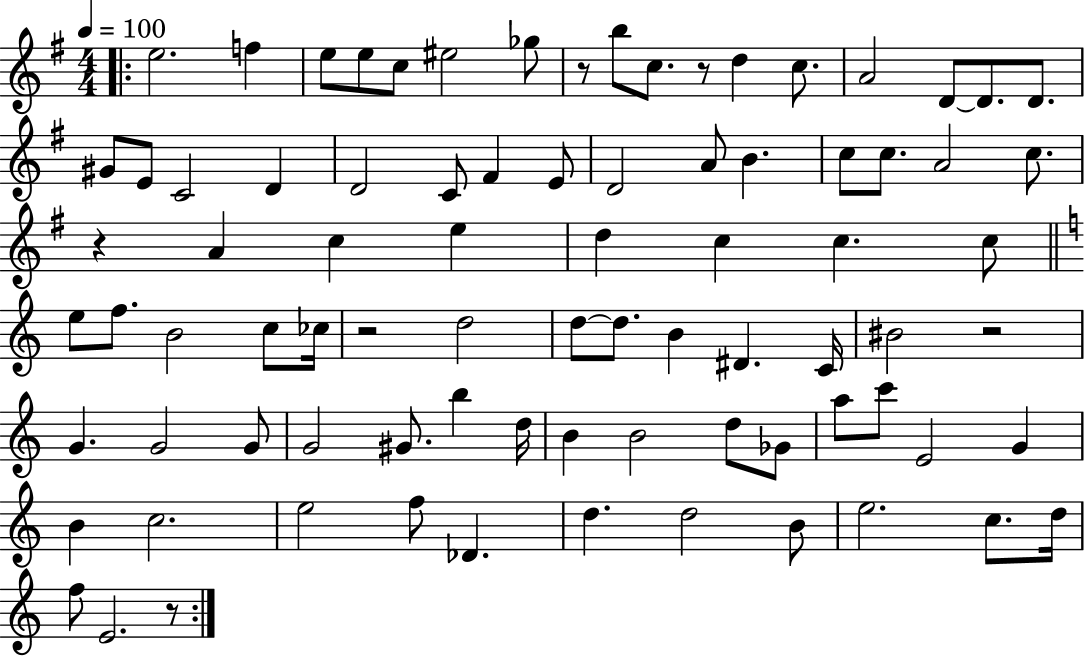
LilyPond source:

{
  \clef treble
  \numericTimeSignature
  \time 4/4
  \key g \major
  \tempo 4 = 100
  \repeat volta 2 { \bar ".|:" e''2. f''4 | e''8 e''8 c''8 eis''2 ges''8 | r8 b''8 c''8. r8 d''4 c''8. | a'2 d'8~ d'8. d'8. | \break gis'8 e'8 c'2 d'4 | d'2 c'8 fis'4 e'8 | d'2 a'8 b'4. | c''8 c''8. a'2 c''8. | \break r4 a'4 c''4 e''4 | d''4 c''4 c''4. c''8 | \bar "||" \break \key a \minor e''8 f''8. b'2 c''8 ces''16 | r2 d''2 | d''8~ d''8. b'4 dis'4. c'16 | bis'2 r2 | \break g'4. g'2 g'8 | g'2 gis'8. b''4 d''16 | b'4 b'2 d''8 ges'8 | a''8 c'''8 e'2 g'4 | \break b'4 c''2. | e''2 f''8 des'4. | d''4. d''2 b'8 | e''2. c''8. d''16 | \break f''8 e'2. r8 | }
}